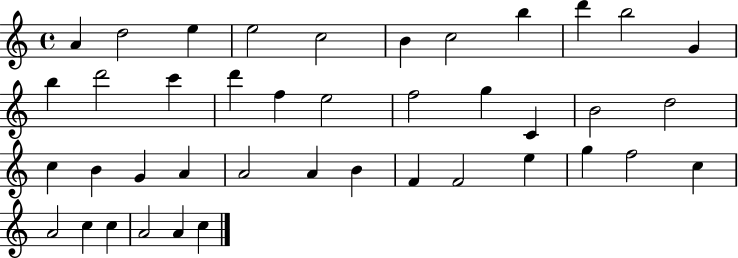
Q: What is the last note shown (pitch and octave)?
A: C5